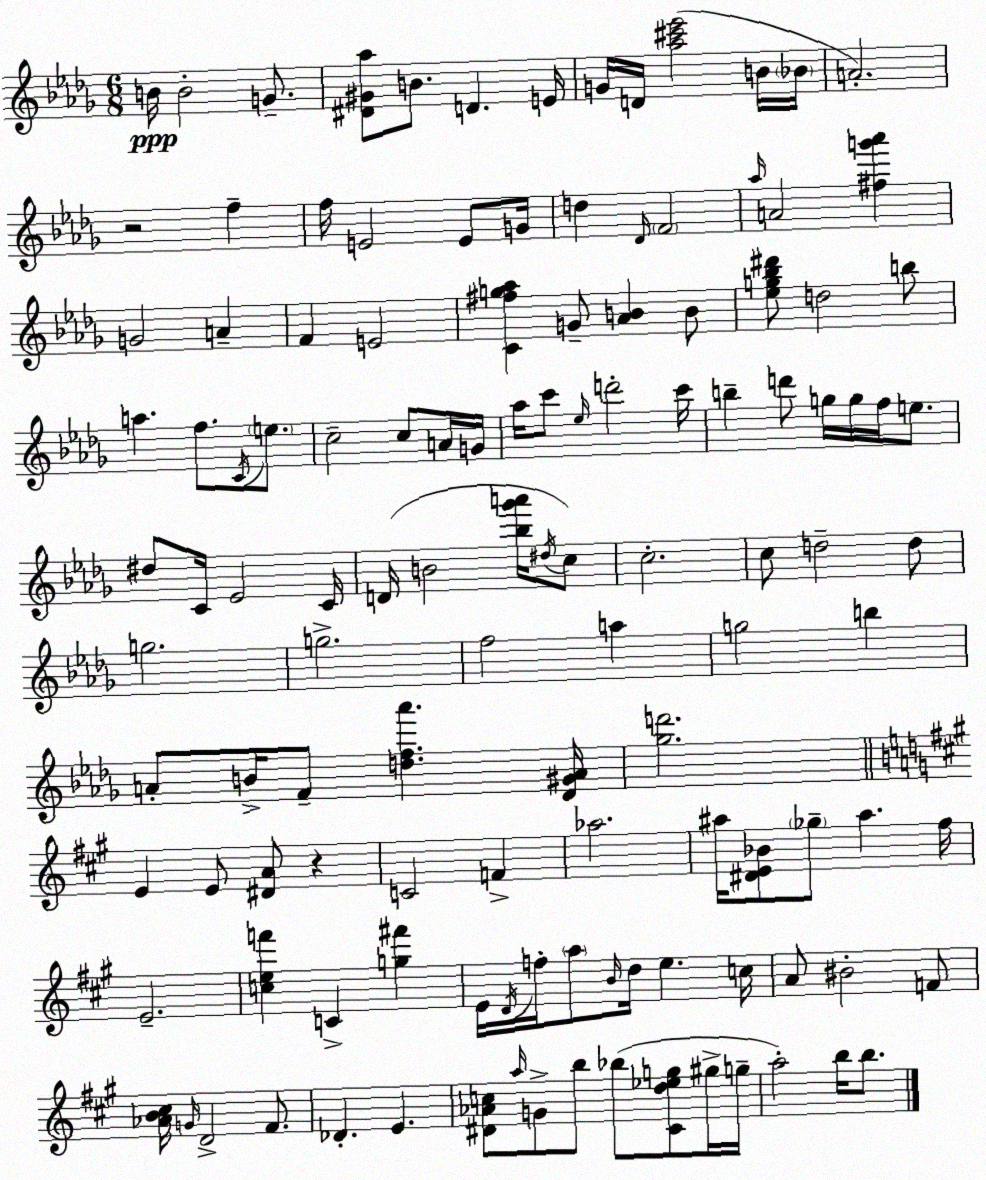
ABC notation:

X:1
T:
M:6/8
L:1/8
K:Bbm
!ppp!=B/2 .=B4 !tenuto!=G3/2 | [^D^Ga] =B3/2 =D3 =E/2 | =G/2 =D/2 ([a^c'e']4 =B/2 _B/2 | .=A6) |
z4 !tenuto!f2 | f/2 =E4 =E =G/2 | =d2 {_D/2} F4 | {a/2} =A4 [^f=g'_a']2 |
=G4 !tenuto!=A2 | F2 =E4 | [C^f=ga]2 !tenuto!=G [A=B]2 =B | [e=gb^d'] =d4 =b |
=a3 f3/2 {/C/2} =e3/2 | !tenuto!c4 c =A/2 =G/2 | a/2 c' {e/2} .=d'4 c'/2 | !tenuto!=b2 =d' =g/2 =g/2 f/2 =e3/2 |
^d C/2 E4 C/2 | (=D/2 =B4 [_bg'=a']/2 {/^d/2} c) | .c6 | c !tenuto!=d4 =d |
=g6 | !accent!=g6 | f4 =a2 | =g4 =b2 |
.=A !accent!=B/2 !tenuto!F [=df_a']3 [_D^G=A]/2 | [g=d']6 ||
K:A
E2 E [^DA] z2 | =C4 !accent!=F2 | _a6 | ^a/2 [^DE_B] !tenuto!_g ^a3 f/2 |
!tenuto!E6 | [=ce=f']2 !accent!=C2 [=g^f']2 | E/2 {/D/2} .=f/2 a {B/2} d/2 e3 =c/2 | A .^B4 =F |
[_ABc]/2 {=G/2} !accent!D4 F3/2 | ._D3 E3 | [^D_A=c] {=a/2} !accent!=G b (_b [^C=d_e=g] !accent!^g/2 !tenuto!=g/2 | .a4) b/2 b3/2 |]